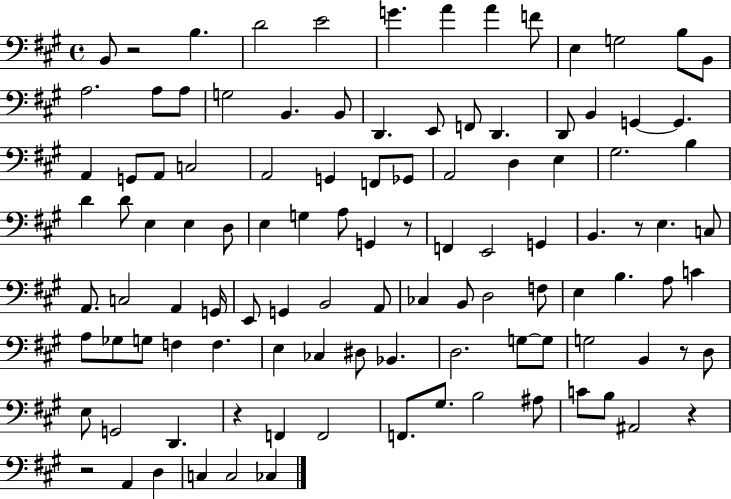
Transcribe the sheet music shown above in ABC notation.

X:1
T:
M:C
L:1/8
K:A clef=bass
B,, z4 B,3 | D4 E4 | =G3 A2 A2 =F | E,2 =G,4 B, B,, |
A,6 A, A, | =G,4 B,,3 B,, | D,,3 E,, =F,, D,,3 | D,, B,,2 =G,,2- =G,,3 |
A,,2 =G,, A,, =C,4 | A,,4 =G,,2 =F,, _G,, | A,,4 D,2 E,2 | G,6 B,2 |
D2 D E,2 E,2 D, | E,2 =G,2 A, =G,,2 z | =F,,2 E,,4 =G,,2 | B,,3 z E,3 =C, |
A,,3/2 =C,4 A,,2 =G,,/2 | E,, =G,,2 B,,4 A,, | _C,2 B,, D,4 =F, | E,2 B,3 A, =C2 |
A, _G, =G, =F,2 =F,3 | E,2 _C,2 ^D, _B,,3 | D,6 =G,- =G, | =G,4 B,,2 z D, |
E, =G,,4 D,,3 | z2 =F,,2 =F,,4 | =F,,3/2 G,3/2 B,4 ^A, | =C B, ^A,,4 z2 |
z4 A,,2 D,2 | =C,2 =C,4 _C,2 |]